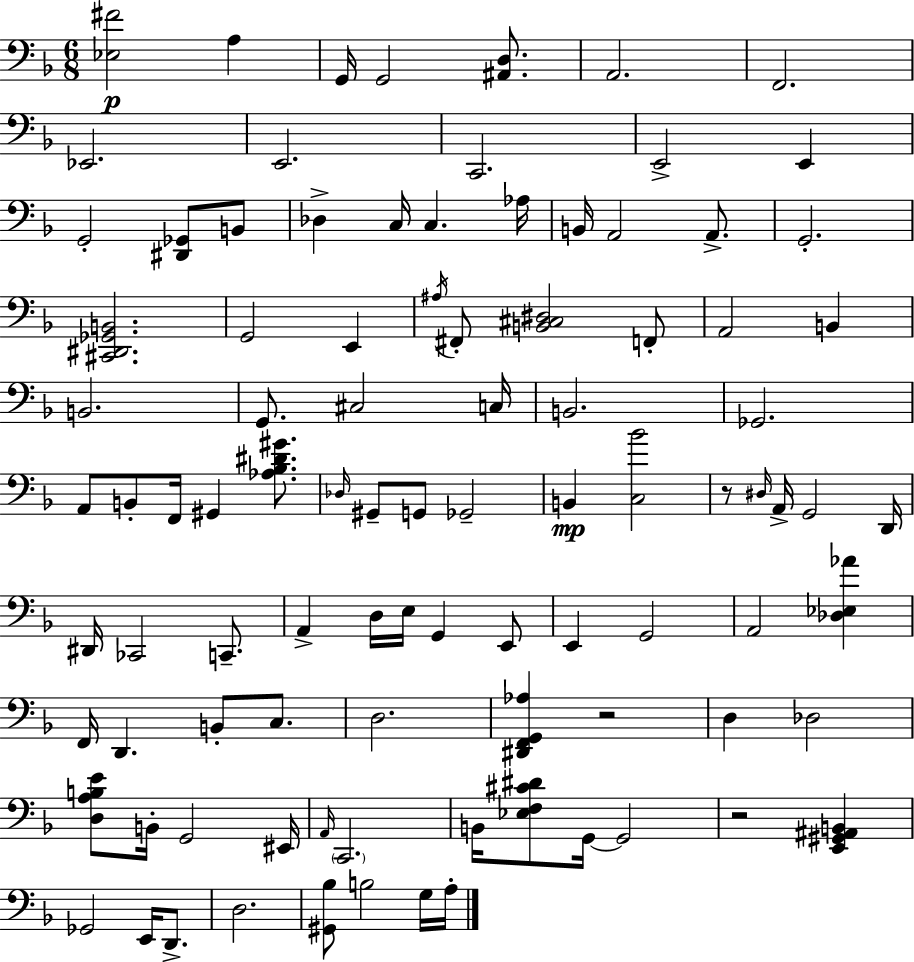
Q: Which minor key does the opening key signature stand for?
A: D minor